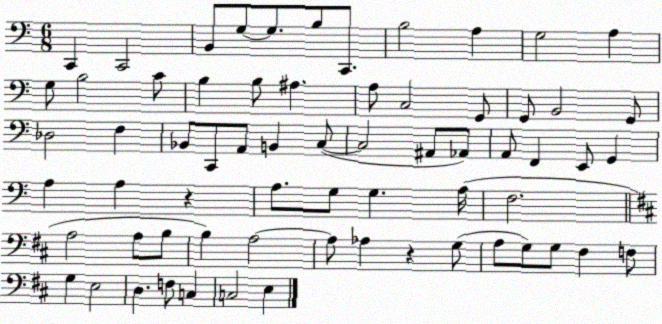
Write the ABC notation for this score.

X:1
T:
M:6/8
L:1/8
K:C clef=bass
C,,2 C,,4 | B,, G,- G,3/2 B, C,,3/2 | B,4 A,2 | G,4 A,2 |
G, B,4 C | B,2 B, ^A,3 | A, C,4 G,, | G,, B,,4 G,, |
_D,4 F,2 | _B,, C,, A,, =B,,2 (C,- | C,4 ^A,, _A,,) | A,, F,,2 E,, G,,2 |
A,2 A,2 z2 | A,3/2 G, G,3 (A,/2 | F,6 ||
K:Bm clef=bass
A,4 A, B, | B,2) A,4- | A, _A,2 z2 (G, | A, G,) G, F,2 =F, |
G,2 E,4 | D,3 =F, =C,2 | =C,4 E,2 |]